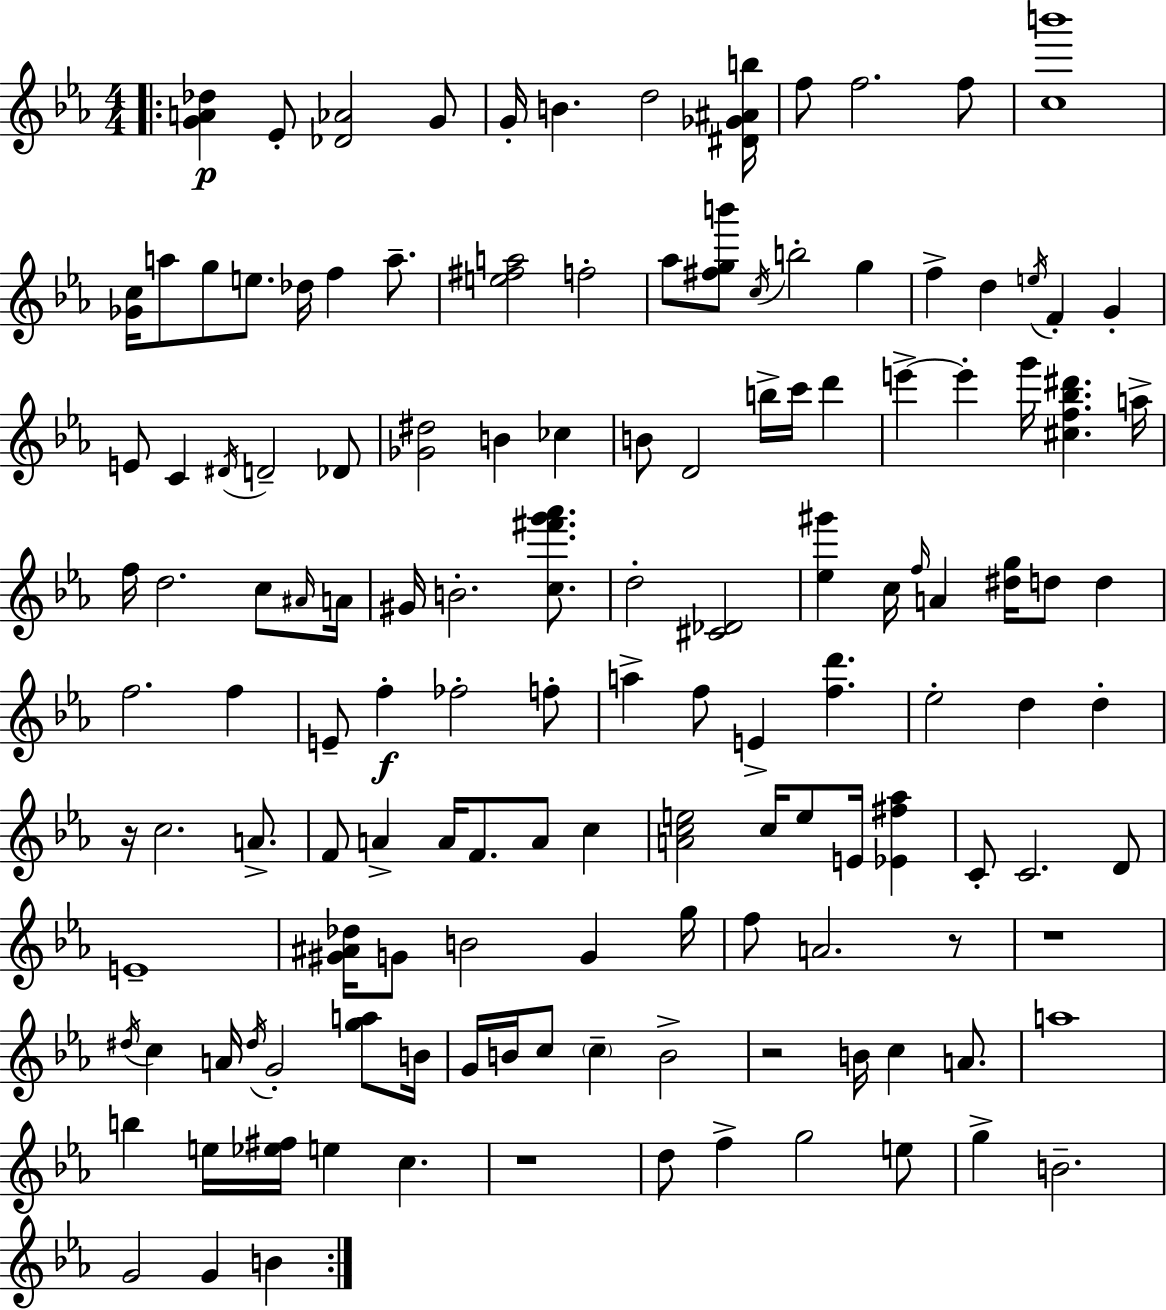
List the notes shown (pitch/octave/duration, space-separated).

[G4,A4,Db5]/q Eb4/e [Db4,Ab4]/h G4/e G4/s B4/q. D5/h [D#4,Gb4,A#4,B5]/s F5/e F5/h. F5/e [C5,B6]/w [Gb4,C5]/s A5/e G5/e E5/e. Db5/s F5/q A5/e. [E5,F#5,A5]/h F5/h Ab5/e [F#5,G5,B6]/e {C5/s} B5/h G5/q F5/q D5/q {E5/s} F4/q G4/q E4/e C4/q {D#4/s} D4/h Db4/e [Gb4,D#5]/h B4/q Cb5/q B4/e D4/h B5/s C6/s D6/q E6/q E6/q G6/s [C#5,F5,Bb5,D#6]/q. A5/s F5/s D5/h. C5/e {A#4/s} A4/s G#4/s B4/h. [C5,F#6,G6,Ab6]/e. D5/h [C#4,Db4]/h [Eb5,G#6]/q C5/s {F5/s} A4/q [D#5,G5]/s D5/e D5/q F5/h. F5/q E4/e F5/q Fb5/h F5/e A5/q F5/e E4/q [F5,D6]/q. Eb5/h D5/q D5/q R/s C5/h. A4/e. F4/e A4/q A4/s F4/e. A4/e C5/q [A4,C5,E5]/h C5/s E5/e E4/s [Eb4,F#5,Ab5]/q C4/e C4/h. D4/e E4/w [G#4,A#4,Db5]/s G4/e B4/h G4/q G5/s F5/e A4/h. R/e R/w {D#5/s} C5/q A4/s {D#5/s} G4/h [G5,A5]/e B4/s G4/s B4/s C5/e C5/q B4/h R/h B4/s C5/q A4/e. A5/w B5/q E5/s [Eb5,F#5]/s E5/q C5/q. R/w D5/e F5/q G5/h E5/e G5/q B4/h. G4/h G4/q B4/q